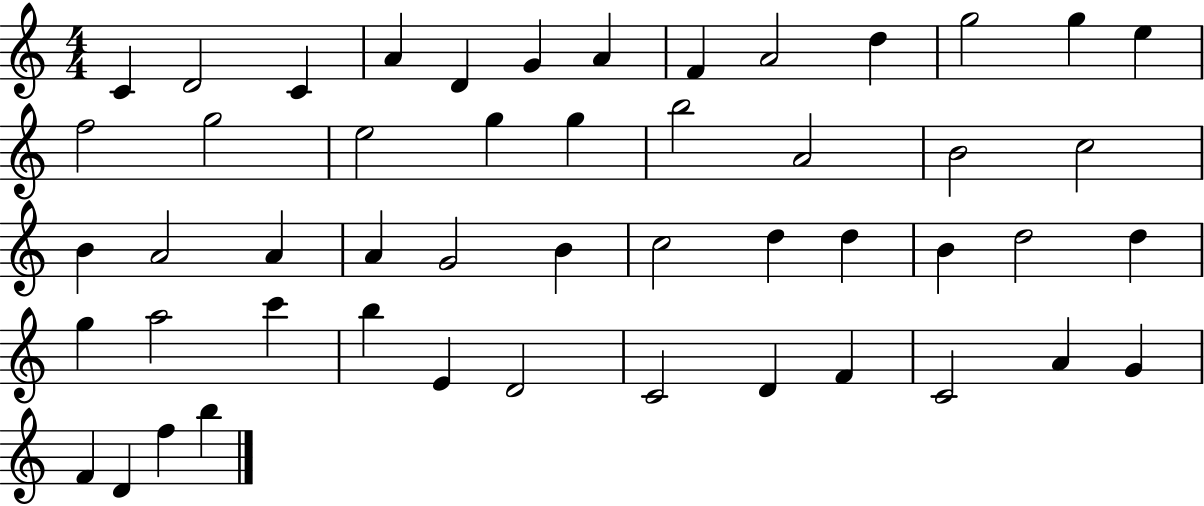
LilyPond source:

{
  \clef treble
  \numericTimeSignature
  \time 4/4
  \key c \major
  c'4 d'2 c'4 | a'4 d'4 g'4 a'4 | f'4 a'2 d''4 | g''2 g''4 e''4 | \break f''2 g''2 | e''2 g''4 g''4 | b''2 a'2 | b'2 c''2 | \break b'4 a'2 a'4 | a'4 g'2 b'4 | c''2 d''4 d''4 | b'4 d''2 d''4 | \break g''4 a''2 c'''4 | b''4 e'4 d'2 | c'2 d'4 f'4 | c'2 a'4 g'4 | \break f'4 d'4 f''4 b''4 | \bar "|."
}